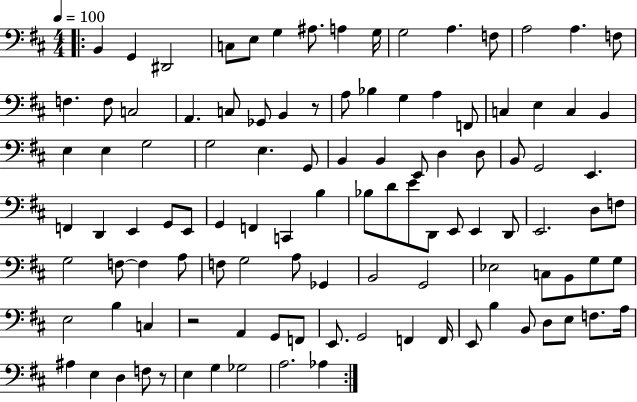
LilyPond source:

{
  \clef bass
  \numericTimeSignature
  \time 4/4
  \key d \major
  \tempo 4 = 100
  \repeat volta 2 { \bar ".|:" b,4 g,4 dis,2 | c8 e8 g4 ais8. a4 g16 | g2 a4. f8 | a2 a4. f8 | \break f4. f8 c2 | a,4. c8 ges,8 b,4 r8 | a8 bes4 g4 a4 f,8 | c4 e4 c4 b,4 | \break e4 e4 g2 | g2 e4. g,8 | b,4 b,4 e,8 d4 d8 | b,8 g,2 e,4. | \break f,4 d,4 e,4 g,8 e,8 | g,4 f,4 c,4 b4 | bes8 d'8 e'8 d,8 e,8 e,4 d,8 | e,2. d8 f8 | \break g2 f8~ f4 a8 | f8 g2 a8 ges,4 | b,2 g,2 | ees2 c8 b,8 g8 g8 | \break e2 b4 c4 | r2 a,4 g,8 f,8 | e,8. g,2 f,4 f,16 | e,8 b4 b,8 d8 e8 f8. a16 | \break ais4 e4 d4 f8 r8 | e4 g4 ges2 | a2. aes4 | }
}